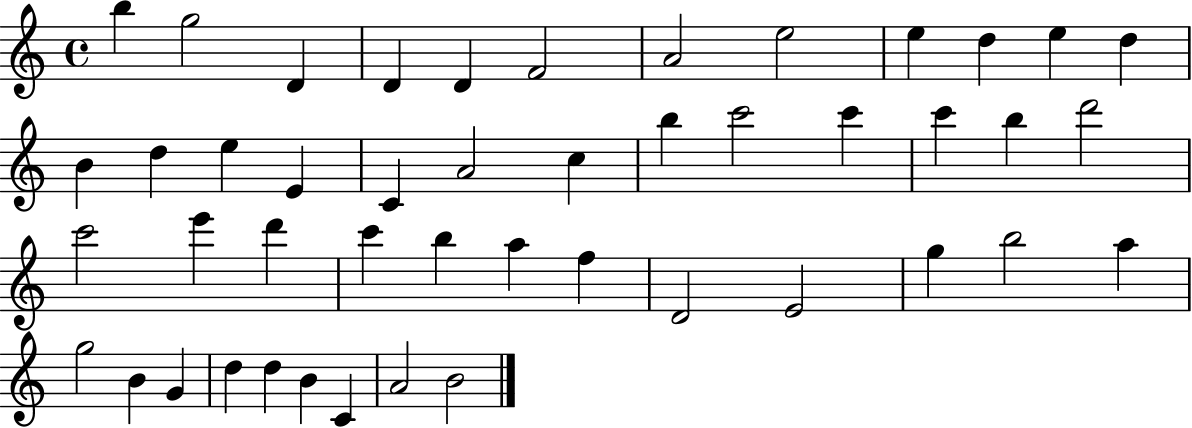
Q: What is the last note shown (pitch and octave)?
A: B4